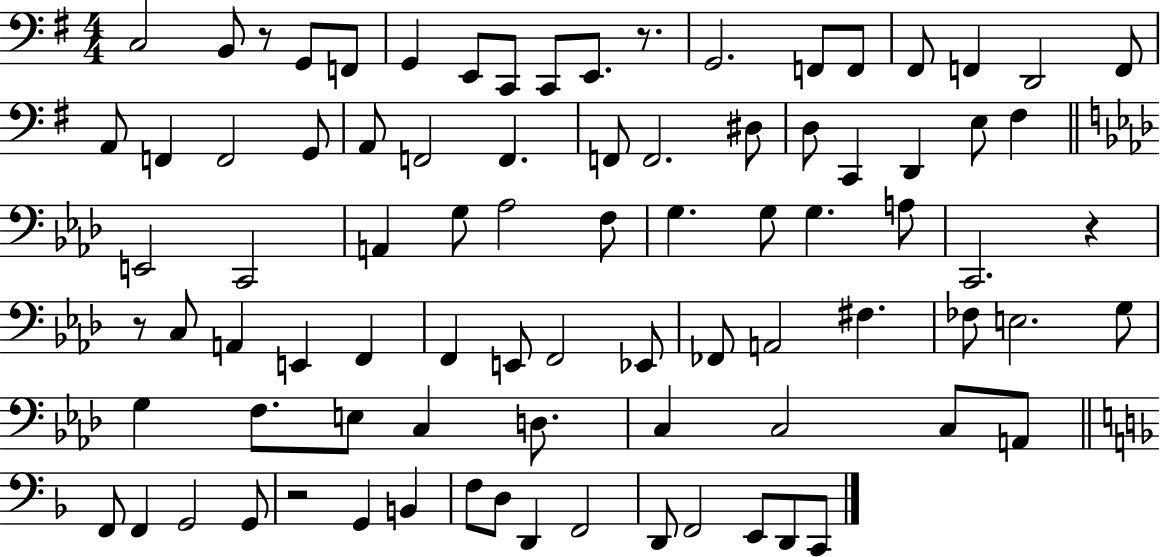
C3/h B2/e R/e G2/e F2/e G2/q E2/e C2/e C2/e E2/e. R/e. G2/h. F2/e F2/e F#2/e F2/q D2/h F2/e A2/e F2/q F2/h G2/e A2/e F2/h F2/q. F2/e F2/h. D#3/e D3/e C2/q D2/q E3/e F#3/q E2/h C2/h A2/q G3/e Ab3/h F3/e G3/q. G3/e G3/q. A3/e C2/h. R/q R/e C3/e A2/q E2/q F2/q F2/q E2/e F2/h Eb2/e Fb2/e A2/h F#3/q. Fb3/e E3/h. G3/e G3/q F3/e. E3/e C3/q D3/e. C3/q C3/h C3/e A2/e F2/e F2/q G2/h G2/e R/h G2/q B2/q F3/e D3/e D2/q F2/h D2/e F2/h E2/e D2/e C2/e